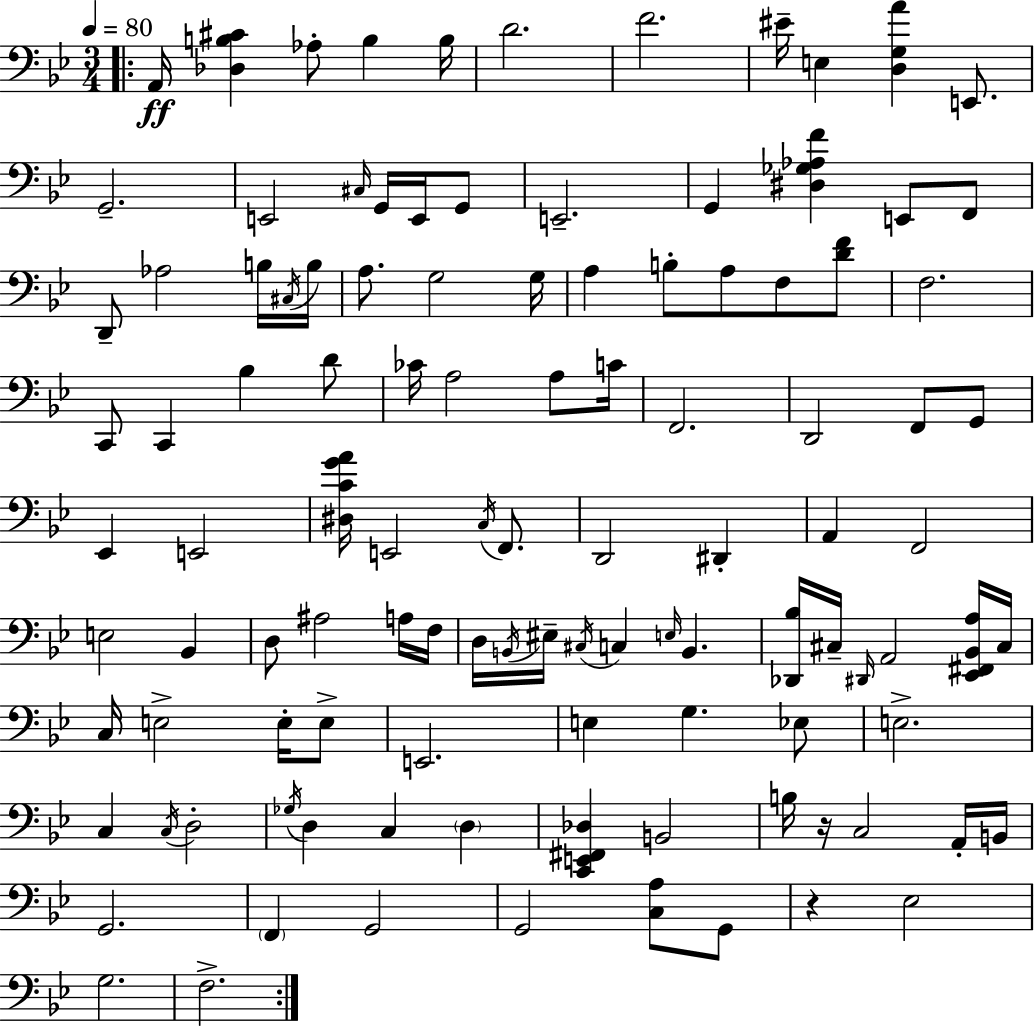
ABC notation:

X:1
T:
M:3/4
L:1/8
Q:1/4=80
K:Bb clef=bass
|: !ff!A,,/2 [_D,=B,^C]2 ._A, =B,2 =B,/2 | D6 | F6 | !tenuto!^E/2 =E,2 [D,G,A]2 =E,,3/2 |
!tenuto!G,,6 | =E,,4 {^C,/2} G,,/2 =E,,/2 G,, | !tenuto!=E,,6 | G,,2 [^D,_G,_A,F]2 =E,, F,, |
!tenuto!D,, _A,4 =B,/2 {/^C,/2} =B,/2 | A,3/2 G,4 G,/2 | A,2 .=B, A, F, [DF] | F,6 |
C,, C,,2 B,2 D | _C/2 A,4 A, =C/2 | F,,6 | D,,4 F,, G,, |
E,,2 =E,,4 | [^D,CGA]/2 =E,,4 {/C,/2} F,,3/2 | D,,4 .^D,,2 | A,,2 F,,4 |
=E,4 B,,2 | D, ^A,4 =A,/2 F,/2 | D,/2 {/=B,,/2} !tenuto!^E,/2 {/^C,/2} =C,2 {=E,/2} =B,,3 | [_D,,B,]/2 !tenuto!^C,/2 {^D,,/2} A,,4 [E,,^F,,B,,A,]/2 ^C,/2 |
C,/2 !accent!=E,4 .=E,/2 !accent!=E, | =E,,6 | =E,2 G,3 _E, | !accent!=E,6 |
C,2 {/C,/2} .D,4 | {/_G,/2} D,2 C,2 D,2 | [C,,=E,,^F,,_D,]2 =B,,4 | =B,/2 z/2 C,4 .A,,/2 =B,,/2 |
G,,6 | F,,2 G,,4 | G,,4 [C,A,] G,, | z2 E,4 |
G,6 | !accent!F,6 :|